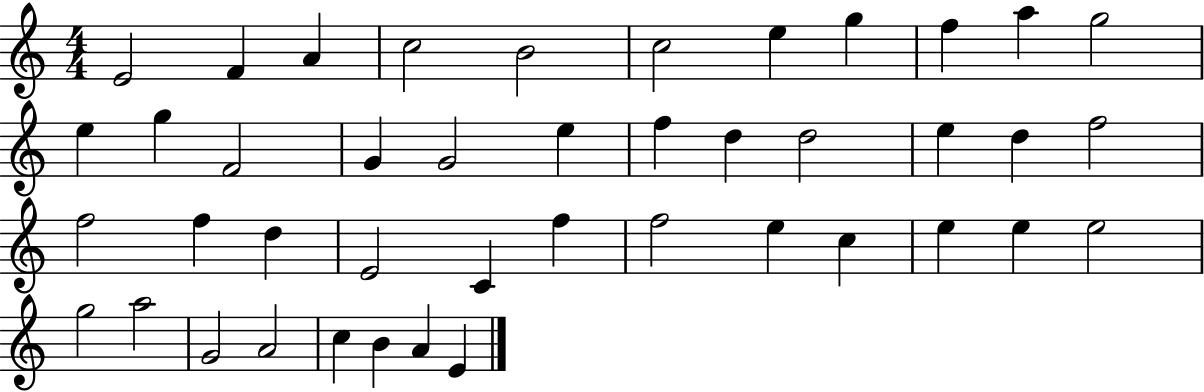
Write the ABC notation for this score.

X:1
T:
M:4/4
L:1/8
K:C
E4 F2 A2 | c4 B4 | c4 e2 g2 | f2 a2 g4 |
e2 g2 F4 | G2 G4 e2 | f2 d2 d4 | e2 d2 f4 |
f4 f2 d2 | E4 C2 f2 | f4 e2 c2 | e2 e2 e4 |
g4 a4 | G4 A4 | c2 B2 A2 E2 |]